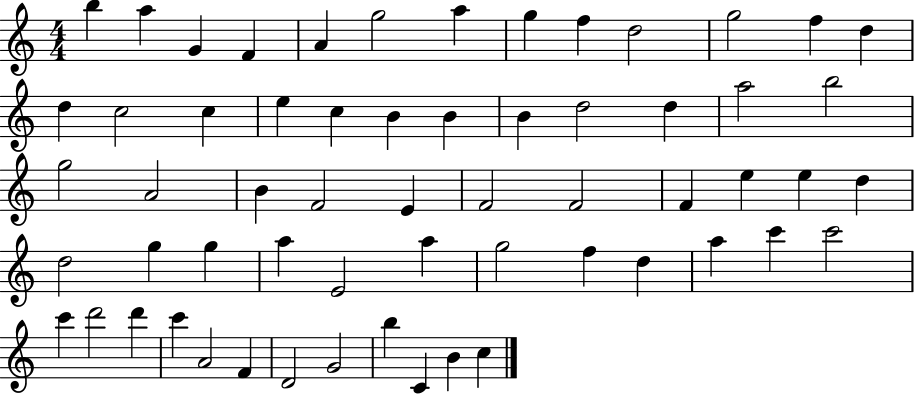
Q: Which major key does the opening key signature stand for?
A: C major